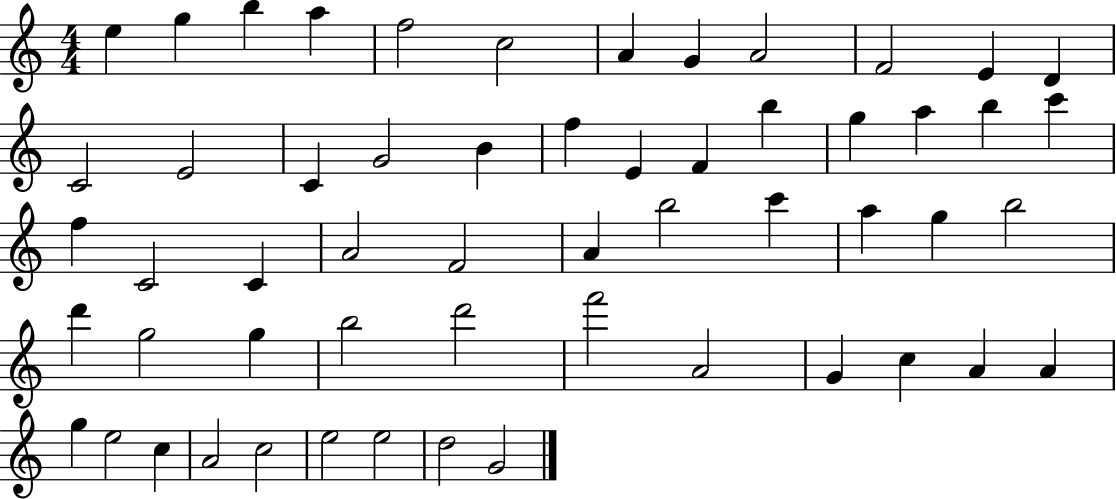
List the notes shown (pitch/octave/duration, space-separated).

E5/q G5/q B5/q A5/q F5/h C5/h A4/q G4/q A4/h F4/h E4/q D4/q C4/h E4/h C4/q G4/h B4/q F5/q E4/q F4/q B5/q G5/q A5/q B5/q C6/q F5/q C4/h C4/q A4/h F4/h A4/q B5/h C6/q A5/q G5/q B5/h D6/q G5/h G5/q B5/h D6/h F6/h A4/h G4/q C5/q A4/q A4/q G5/q E5/h C5/q A4/h C5/h E5/h E5/h D5/h G4/h